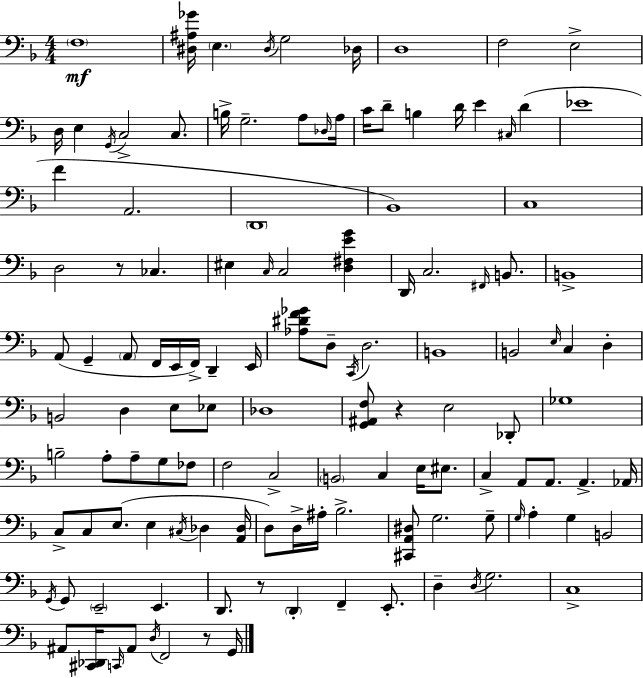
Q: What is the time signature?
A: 4/4